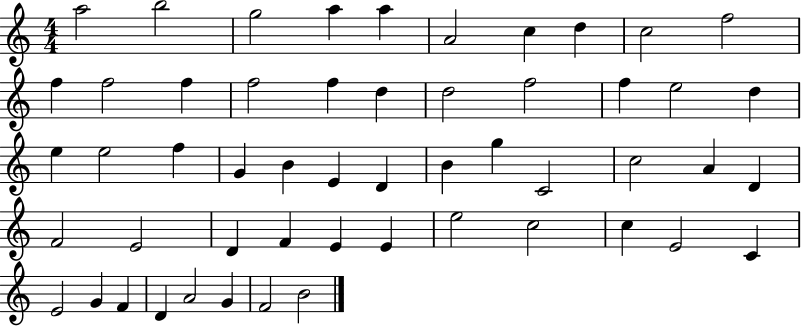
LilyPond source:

{
  \clef treble
  \numericTimeSignature
  \time 4/4
  \key c \major
  a''2 b''2 | g''2 a''4 a''4 | a'2 c''4 d''4 | c''2 f''2 | \break f''4 f''2 f''4 | f''2 f''4 d''4 | d''2 f''2 | f''4 e''2 d''4 | \break e''4 e''2 f''4 | g'4 b'4 e'4 d'4 | b'4 g''4 c'2 | c''2 a'4 d'4 | \break f'2 e'2 | d'4 f'4 e'4 e'4 | e''2 c''2 | c''4 e'2 c'4 | \break e'2 g'4 f'4 | d'4 a'2 g'4 | f'2 b'2 | \bar "|."
}